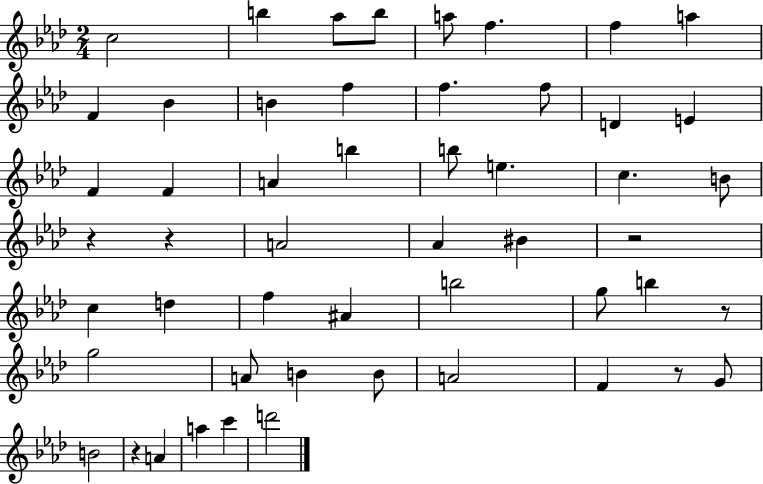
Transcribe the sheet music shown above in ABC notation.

X:1
T:
M:2/4
L:1/8
K:Ab
c4 | =b2 a =b | =a f3 | f2 =a2 |
F2 B2 | =B2 f2 | f3 f | =D2 =E2 |
F2 F2 | =A2 =b2 | =b =e3 | c3 =B |
z2 z2 | =A4 | A2 ^B2 | z4 |
c2 =d2 | f2 ^A2 | =b4 | g =b2 z |
g4 | =A =B2 =B | =A4 | F2 z G |
=B4 | z2 =A2 | =a2 c'2 | =d'4 |]